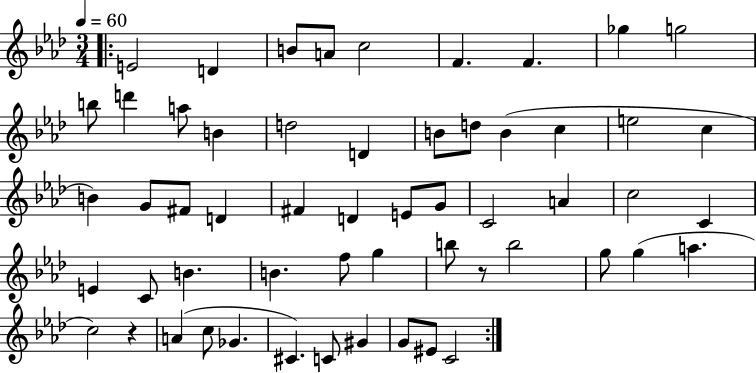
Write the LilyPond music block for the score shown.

{
  \clef treble
  \numericTimeSignature
  \time 3/4
  \key aes \major
  \tempo 4 = 60
  \repeat volta 2 { \bar ".|:" e'2 d'4 | b'8 a'8 c''2 | f'4. f'4. | ges''4 g''2 | \break b''8 d'''4 a''8 b'4 | d''2 d'4 | b'8 d''8 b'4( c''4 | e''2 c''4 | \break b'4) g'8 fis'8 d'4 | fis'4 d'4 e'8 g'8 | c'2 a'4 | c''2 c'4 | \break e'4 c'8 b'4. | b'4. f''8 g''4 | b''8 r8 b''2 | g''8 g''4( a''4. | \break c''2) r4 | a'4( c''8 ges'4. | cis'4.) c'8 gis'4 | g'8 eis'8 c'2 | \break }
}